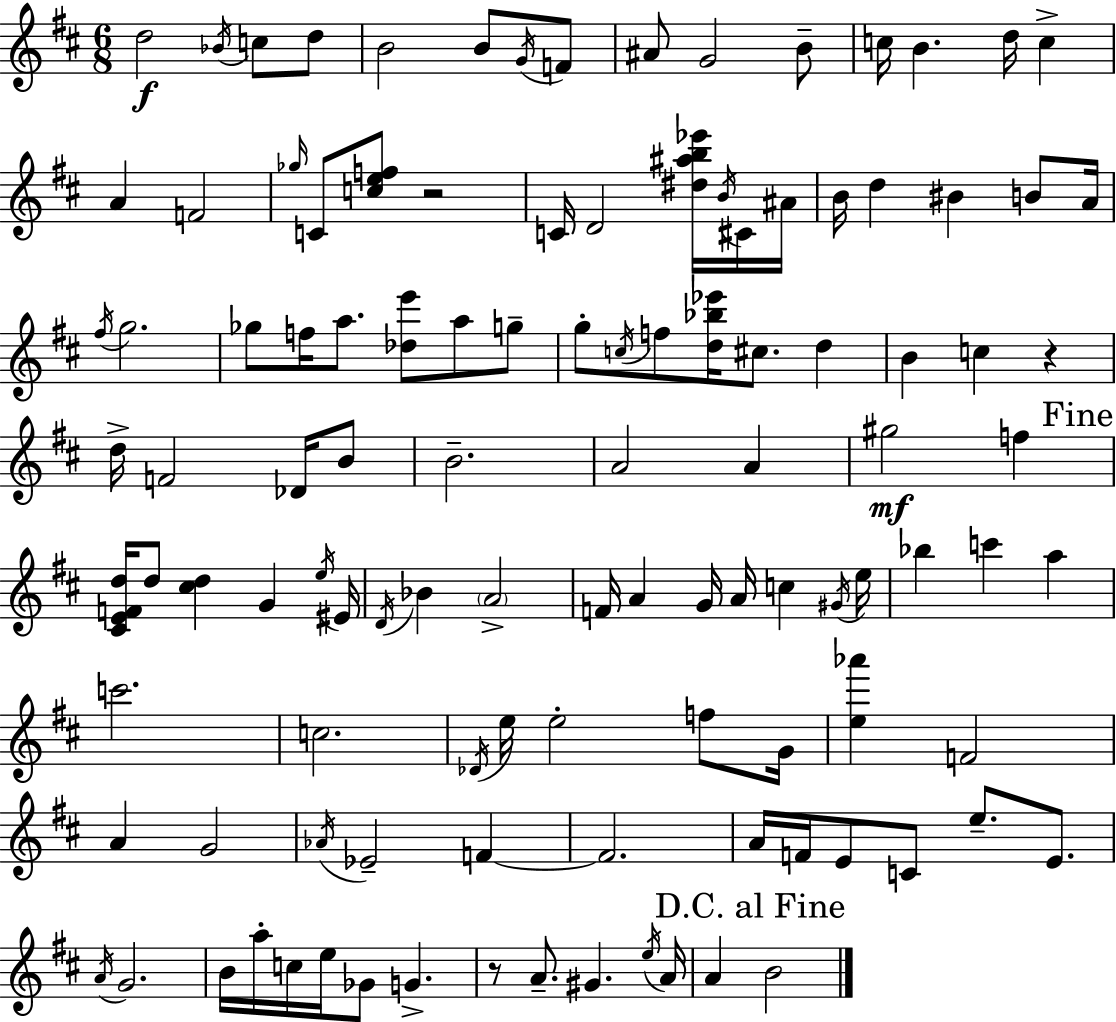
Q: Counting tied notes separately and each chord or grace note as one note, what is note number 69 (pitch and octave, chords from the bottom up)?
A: A4